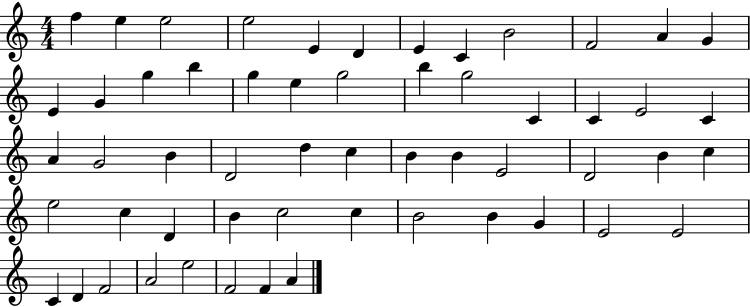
F5/q E5/q E5/h E5/h E4/q D4/q E4/q C4/q B4/h F4/h A4/q G4/q E4/q G4/q G5/q B5/q G5/q E5/q G5/h B5/q G5/h C4/q C4/q E4/h C4/q A4/q G4/h B4/q D4/h D5/q C5/q B4/q B4/q E4/h D4/h B4/q C5/q E5/h C5/q D4/q B4/q C5/h C5/q B4/h B4/q G4/q E4/h E4/h C4/q D4/q F4/h A4/h E5/h F4/h F4/q A4/q